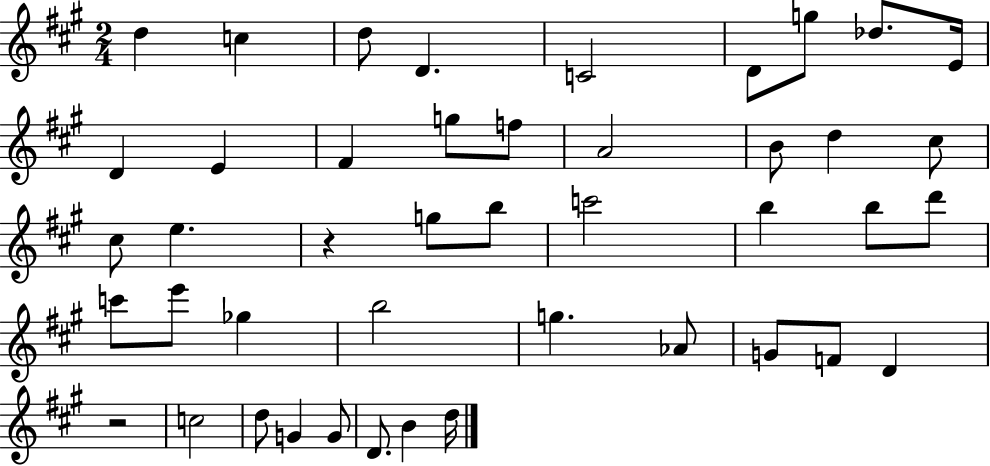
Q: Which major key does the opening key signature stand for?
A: A major